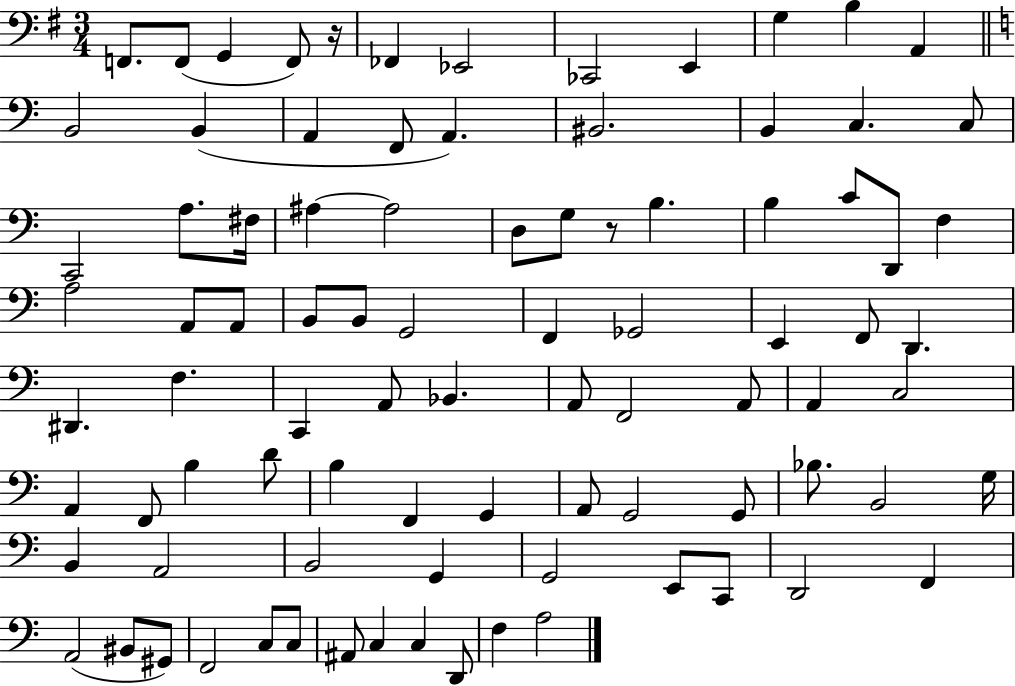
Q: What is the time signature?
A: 3/4